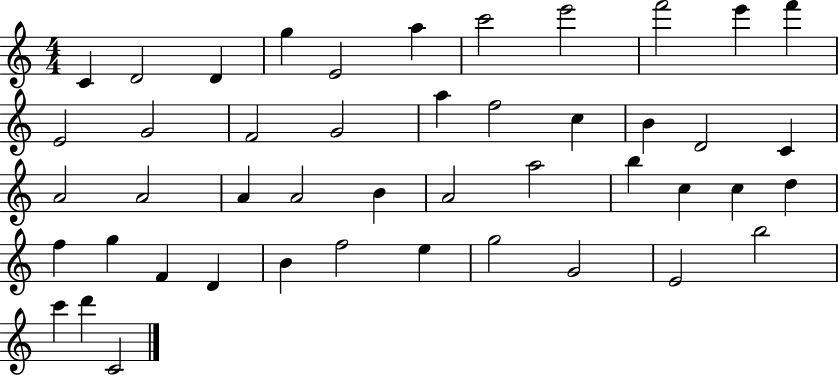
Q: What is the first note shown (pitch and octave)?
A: C4